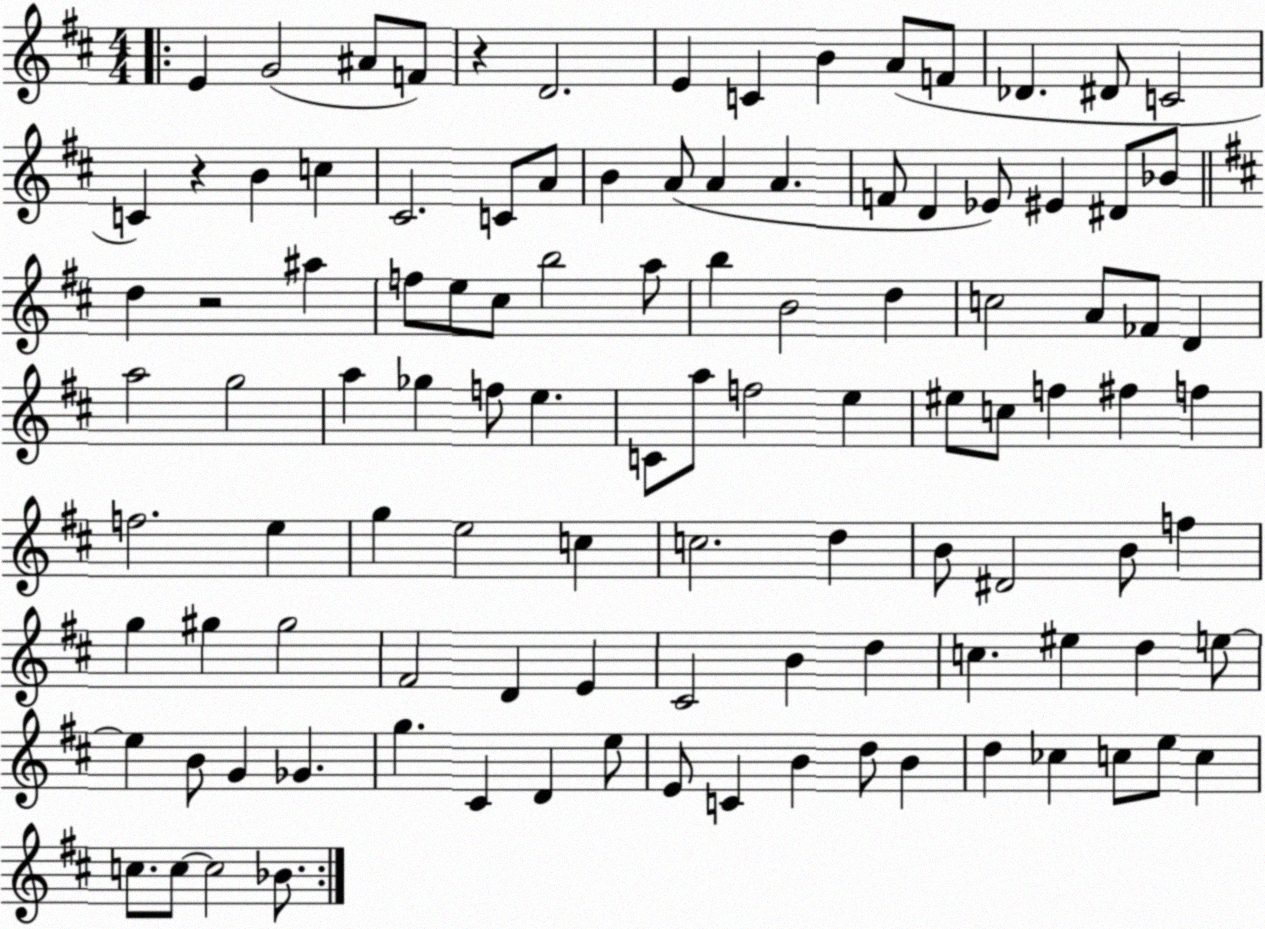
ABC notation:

X:1
T:
M:4/4
L:1/8
K:D
|: E2 (G4 ^A =F) | z2 D6 | E2 =C2 B2 (A =F | _D3 ^D =C4 |
=C2) z2 B2 =c2 | C6 =C A | B2 (A A2 A3 | =F D2 _E) ^E2 ^D _B ||
K:Bm
d2 z4 ^a2 | =f e c b4 a | b2 B4 d2 | =c4 A _F D2 |
a4 g4 | a2 _g2 =f e3 | =C a =f4 e2 | ^e =c =f2 ^f2 =f2 |
=f6 e2 | g2 e4 =c2 | =c6 d2 | B ^D4 B =f2 |
g2 ^g2 ^g4 | F4 D2 E2 | C4 B2 d2 | =c3 ^e2 d2 =e- |
e2 B G2 _G3 | g3 C2 D2 e | E =C2 B2 d B2 | d2 _c2 =c e =c2 |
=c3/2 =c- =c4 _B3/2 :|